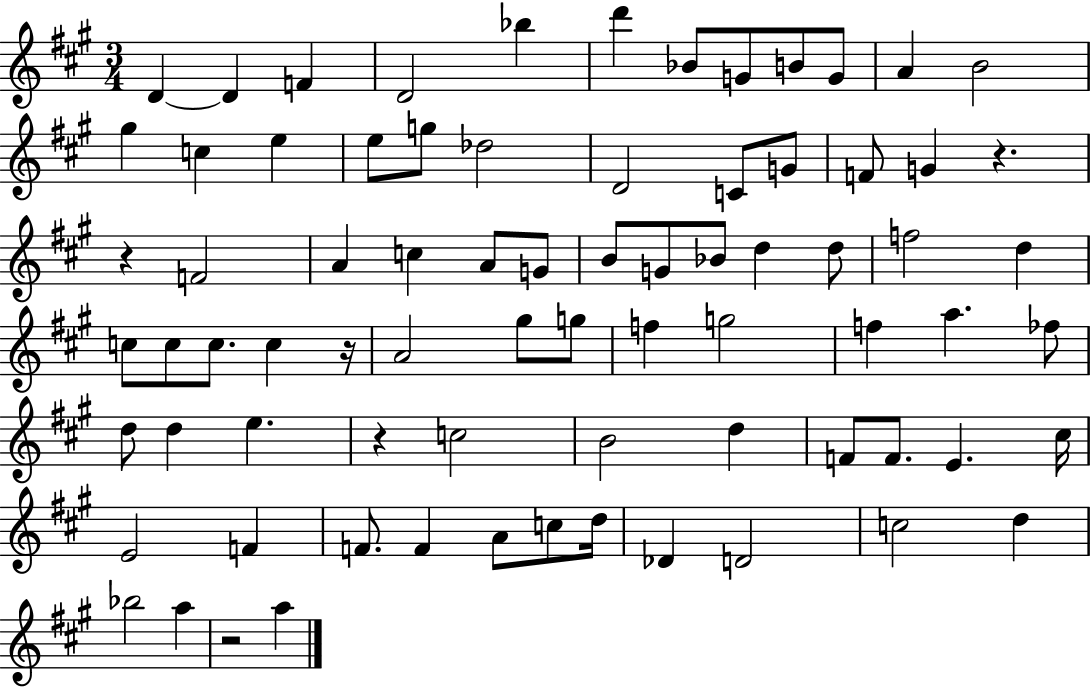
{
  \clef treble
  \numericTimeSignature
  \time 3/4
  \key a \major
  d'4~ d'4 f'4 | d'2 bes''4 | d'''4 bes'8 g'8 b'8 g'8 | a'4 b'2 | \break gis''4 c''4 e''4 | e''8 g''8 des''2 | d'2 c'8 g'8 | f'8 g'4 r4. | \break r4 f'2 | a'4 c''4 a'8 g'8 | b'8 g'8 bes'8 d''4 d''8 | f''2 d''4 | \break c''8 c''8 c''8. c''4 r16 | a'2 gis''8 g''8 | f''4 g''2 | f''4 a''4. fes''8 | \break d''8 d''4 e''4. | r4 c''2 | b'2 d''4 | f'8 f'8. e'4. cis''16 | \break e'2 f'4 | f'8. f'4 a'8 c''8 d''16 | des'4 d'2 | c''2 d''4 | \break bes''2 a''4 | r2 a''4 | \bar "|."
}